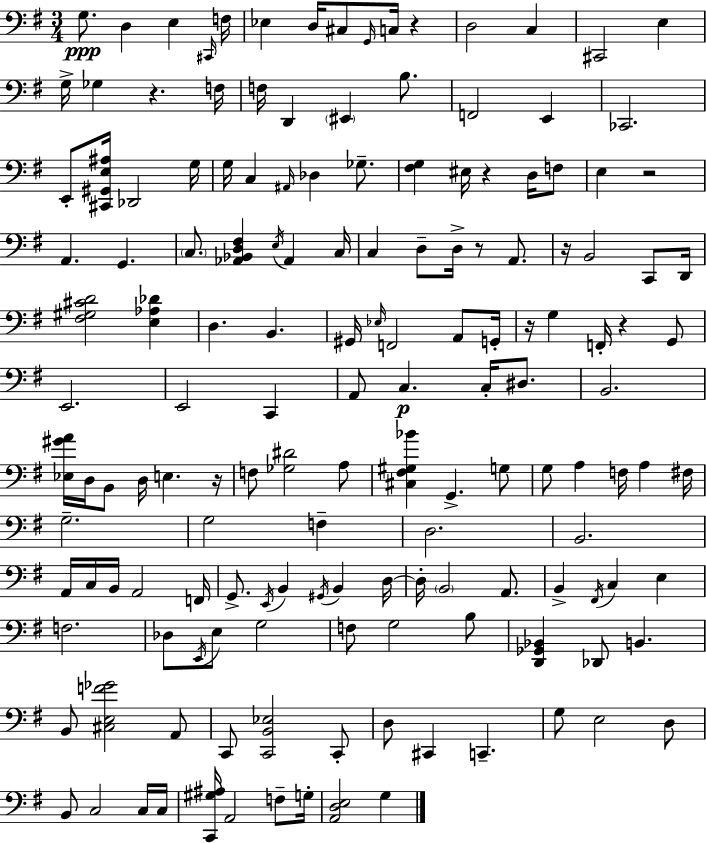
{
  \clef bass
  \numericTimeSignature
  \time 3/4
  \key g \major
  g8.\ppp d4 e4 \grace { cis,16 } f16 | ees4 d16 cis8 \grace { g,16 } c16 r4 | d2 c4 | cis,2 e4 | \break g16-> ges4 r4. f16 | f16 d,4 \parenthesize eis,4 b8. | f,2 e,4 | ces,2. | \break e,8-. <cis, gis, e ais>16 des,2 g16 | g16 c4 \grace { ais,16 } des4 ges8.-- | <fis g>4 eis16 r4 d16 f8 | e4 r2 | \break a,4. g,4. | \parenthesize c8. <aes, bes, d fis>4 \acciaccatura { e16 } aes,4 c16 | c4 d8-- d16-> r8 a,8. | r16 b,2 c,8 d,16 | \break <fis gis cis' d'>2 <e aes des'>4 | d4. b,4. | gis,16 \grace { ees16 } f,2 a,8 g,16-. | r16 g4 f,16-. r4 g,8 | \break e,2. | e,2 c,4 | a,8 c4.\p c16-. dis8. | b,2. | \break <ees gis' a'>16 d16 b,8 d16 e4. r16 | f8 <ges dis'>2 a8 | <cis fis gis bes'>4 g,4.-> g8 | g8 a4 f16 a4 fis16 | \break g2.-- | g2 f4-- | d2. | b,2. | \break a,16 c16 b,16 a,2 f,16 | g,8.-> \acciaccatura { e,16 } b,4 \acciaccatura { gis,16 } b,4 d16~ | d16-. \parenthesize b,2 a,8. | b,4-> \acciaccatura { fis,16 } c4 e4 | \break f2. | des8 \acciaccatura { e,16 } e8 g2 | f8 g2 b8 | <d, ges, bes,>4 des,8 b,4. | \break b,8 <cis e f' ges'>2 a,8 | c,8 <c, b, ees>2 c,8-. | d8 cis,4 c,4.-- | g8 e2 d8 | \break b,8 c2 c16 c16 | <c, gis ais>16 a,2 f8-- g16-. | <a, d e>2 g4 | \bar "|."
}